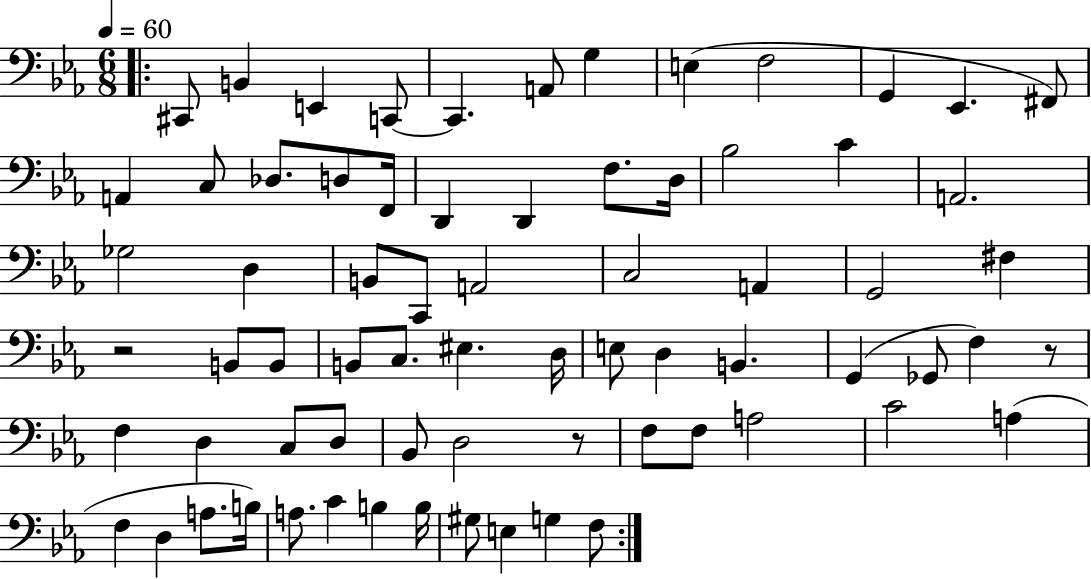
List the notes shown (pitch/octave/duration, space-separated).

C#2/e B2/q E2/q C2/e C2/q. A2/e G3/q E3/q F3/h G2/q Eb2/q. F#2/e A2/q C3/e Db3/e. D3/e F2/s D2/q D2/q F3/e. D3/s Bb3/h C4/q A2/h. Gb3/h D3/q B2/e C2/e A2/h C3/h A2/q G2/h F#3/q R/h B2/e B2/e B2/e C3/e. E#3/q. D3/s E3/e D3/q B2/q. G2/q Gb2/e F3/q R/e F3/q D3/q C3/e D3/e Bb2/e D3/h R/e F3/e F3/e A3/h C4/h A3/q F3/q D3/q A3/e. B3/s A3/e. C4/q B3/q B3/s G#3/e E3/q G3/q F3/e